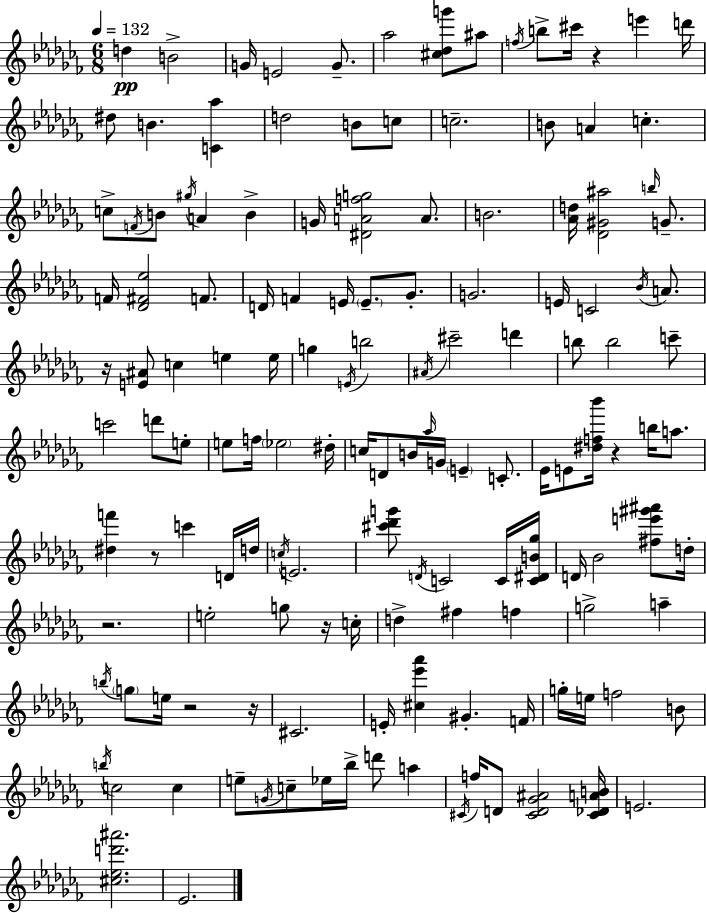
D5/q B4/h G4/s E4/h G4/e. Ab5/h [C#5,Db5,G6]/e A#5/e {F5/s} B5/e C#6/s R/q E6/q D6/s D#5/e B4/q. [C4,Ab5]/q D5/h B4/e C5/e C5/h. B4/e A4/q C5/q. C5/e {F4/s} B4/e {G#5/s} A4/q B4/q G4/s [D#4,A4,F5,G5]/h A4/e. B4/h. [Ab4,D5]/s [Db4,G#4,A#5]/h {B5/s} G4/e. F4/s [Db4,F#4,Eb5]/h F4/e. D4/s F4/q E4/s E4/e. Gb4/e. G4/h. E4/s C4/h {Bb4/s} A4/e. R/s [E4,A#4]/e C5/q E5/q E5/s G5/q {E4/s} B5/h {A#4/s} C#6/h D6/q B5/e B5/h C6/e C6/h D6/e E5/e E5/e F5/s Eb5/h D#5/s C5/s D4/e B4/s {Ab5/s} G4/s E4/q C4/e. Eb4/s E4/e [D#5,F5,Bb6]/s R/q B5/s A5/e. [D#5,F6]/q R/e C6/q D4/s D5/s {C5/s} E4/h. [C#6,Db6,G6]/e {D4/s} C4/h C4/s [C4,D#4,B4,Gb5]/s D4/s Bb4/h [F#5,E6,G#6,A#6]/e D5/s R/h. E5/h G5/e R/s C5/s D5/q F#5/q F5/q G5/h A5/q {B5/s} G5/e E5/s R/h R/s C#4/h. E4/s [C#5,Eb6,Ab6]/q G#4/q. F4/s G5/s E5/s F5/h B4/e {B5/s} C5/h C5/q E5/e {G4/s} C5/e Eb5/s Bb5/s D6/e A5/q {C#4/s} F5/s D4/e [C#4,D4,Gb4,A#4]/h [C#4,Db4,A4,B4]/s E4/h. [C#5,Eb5,D6,A#6]/h. Eb4/h.